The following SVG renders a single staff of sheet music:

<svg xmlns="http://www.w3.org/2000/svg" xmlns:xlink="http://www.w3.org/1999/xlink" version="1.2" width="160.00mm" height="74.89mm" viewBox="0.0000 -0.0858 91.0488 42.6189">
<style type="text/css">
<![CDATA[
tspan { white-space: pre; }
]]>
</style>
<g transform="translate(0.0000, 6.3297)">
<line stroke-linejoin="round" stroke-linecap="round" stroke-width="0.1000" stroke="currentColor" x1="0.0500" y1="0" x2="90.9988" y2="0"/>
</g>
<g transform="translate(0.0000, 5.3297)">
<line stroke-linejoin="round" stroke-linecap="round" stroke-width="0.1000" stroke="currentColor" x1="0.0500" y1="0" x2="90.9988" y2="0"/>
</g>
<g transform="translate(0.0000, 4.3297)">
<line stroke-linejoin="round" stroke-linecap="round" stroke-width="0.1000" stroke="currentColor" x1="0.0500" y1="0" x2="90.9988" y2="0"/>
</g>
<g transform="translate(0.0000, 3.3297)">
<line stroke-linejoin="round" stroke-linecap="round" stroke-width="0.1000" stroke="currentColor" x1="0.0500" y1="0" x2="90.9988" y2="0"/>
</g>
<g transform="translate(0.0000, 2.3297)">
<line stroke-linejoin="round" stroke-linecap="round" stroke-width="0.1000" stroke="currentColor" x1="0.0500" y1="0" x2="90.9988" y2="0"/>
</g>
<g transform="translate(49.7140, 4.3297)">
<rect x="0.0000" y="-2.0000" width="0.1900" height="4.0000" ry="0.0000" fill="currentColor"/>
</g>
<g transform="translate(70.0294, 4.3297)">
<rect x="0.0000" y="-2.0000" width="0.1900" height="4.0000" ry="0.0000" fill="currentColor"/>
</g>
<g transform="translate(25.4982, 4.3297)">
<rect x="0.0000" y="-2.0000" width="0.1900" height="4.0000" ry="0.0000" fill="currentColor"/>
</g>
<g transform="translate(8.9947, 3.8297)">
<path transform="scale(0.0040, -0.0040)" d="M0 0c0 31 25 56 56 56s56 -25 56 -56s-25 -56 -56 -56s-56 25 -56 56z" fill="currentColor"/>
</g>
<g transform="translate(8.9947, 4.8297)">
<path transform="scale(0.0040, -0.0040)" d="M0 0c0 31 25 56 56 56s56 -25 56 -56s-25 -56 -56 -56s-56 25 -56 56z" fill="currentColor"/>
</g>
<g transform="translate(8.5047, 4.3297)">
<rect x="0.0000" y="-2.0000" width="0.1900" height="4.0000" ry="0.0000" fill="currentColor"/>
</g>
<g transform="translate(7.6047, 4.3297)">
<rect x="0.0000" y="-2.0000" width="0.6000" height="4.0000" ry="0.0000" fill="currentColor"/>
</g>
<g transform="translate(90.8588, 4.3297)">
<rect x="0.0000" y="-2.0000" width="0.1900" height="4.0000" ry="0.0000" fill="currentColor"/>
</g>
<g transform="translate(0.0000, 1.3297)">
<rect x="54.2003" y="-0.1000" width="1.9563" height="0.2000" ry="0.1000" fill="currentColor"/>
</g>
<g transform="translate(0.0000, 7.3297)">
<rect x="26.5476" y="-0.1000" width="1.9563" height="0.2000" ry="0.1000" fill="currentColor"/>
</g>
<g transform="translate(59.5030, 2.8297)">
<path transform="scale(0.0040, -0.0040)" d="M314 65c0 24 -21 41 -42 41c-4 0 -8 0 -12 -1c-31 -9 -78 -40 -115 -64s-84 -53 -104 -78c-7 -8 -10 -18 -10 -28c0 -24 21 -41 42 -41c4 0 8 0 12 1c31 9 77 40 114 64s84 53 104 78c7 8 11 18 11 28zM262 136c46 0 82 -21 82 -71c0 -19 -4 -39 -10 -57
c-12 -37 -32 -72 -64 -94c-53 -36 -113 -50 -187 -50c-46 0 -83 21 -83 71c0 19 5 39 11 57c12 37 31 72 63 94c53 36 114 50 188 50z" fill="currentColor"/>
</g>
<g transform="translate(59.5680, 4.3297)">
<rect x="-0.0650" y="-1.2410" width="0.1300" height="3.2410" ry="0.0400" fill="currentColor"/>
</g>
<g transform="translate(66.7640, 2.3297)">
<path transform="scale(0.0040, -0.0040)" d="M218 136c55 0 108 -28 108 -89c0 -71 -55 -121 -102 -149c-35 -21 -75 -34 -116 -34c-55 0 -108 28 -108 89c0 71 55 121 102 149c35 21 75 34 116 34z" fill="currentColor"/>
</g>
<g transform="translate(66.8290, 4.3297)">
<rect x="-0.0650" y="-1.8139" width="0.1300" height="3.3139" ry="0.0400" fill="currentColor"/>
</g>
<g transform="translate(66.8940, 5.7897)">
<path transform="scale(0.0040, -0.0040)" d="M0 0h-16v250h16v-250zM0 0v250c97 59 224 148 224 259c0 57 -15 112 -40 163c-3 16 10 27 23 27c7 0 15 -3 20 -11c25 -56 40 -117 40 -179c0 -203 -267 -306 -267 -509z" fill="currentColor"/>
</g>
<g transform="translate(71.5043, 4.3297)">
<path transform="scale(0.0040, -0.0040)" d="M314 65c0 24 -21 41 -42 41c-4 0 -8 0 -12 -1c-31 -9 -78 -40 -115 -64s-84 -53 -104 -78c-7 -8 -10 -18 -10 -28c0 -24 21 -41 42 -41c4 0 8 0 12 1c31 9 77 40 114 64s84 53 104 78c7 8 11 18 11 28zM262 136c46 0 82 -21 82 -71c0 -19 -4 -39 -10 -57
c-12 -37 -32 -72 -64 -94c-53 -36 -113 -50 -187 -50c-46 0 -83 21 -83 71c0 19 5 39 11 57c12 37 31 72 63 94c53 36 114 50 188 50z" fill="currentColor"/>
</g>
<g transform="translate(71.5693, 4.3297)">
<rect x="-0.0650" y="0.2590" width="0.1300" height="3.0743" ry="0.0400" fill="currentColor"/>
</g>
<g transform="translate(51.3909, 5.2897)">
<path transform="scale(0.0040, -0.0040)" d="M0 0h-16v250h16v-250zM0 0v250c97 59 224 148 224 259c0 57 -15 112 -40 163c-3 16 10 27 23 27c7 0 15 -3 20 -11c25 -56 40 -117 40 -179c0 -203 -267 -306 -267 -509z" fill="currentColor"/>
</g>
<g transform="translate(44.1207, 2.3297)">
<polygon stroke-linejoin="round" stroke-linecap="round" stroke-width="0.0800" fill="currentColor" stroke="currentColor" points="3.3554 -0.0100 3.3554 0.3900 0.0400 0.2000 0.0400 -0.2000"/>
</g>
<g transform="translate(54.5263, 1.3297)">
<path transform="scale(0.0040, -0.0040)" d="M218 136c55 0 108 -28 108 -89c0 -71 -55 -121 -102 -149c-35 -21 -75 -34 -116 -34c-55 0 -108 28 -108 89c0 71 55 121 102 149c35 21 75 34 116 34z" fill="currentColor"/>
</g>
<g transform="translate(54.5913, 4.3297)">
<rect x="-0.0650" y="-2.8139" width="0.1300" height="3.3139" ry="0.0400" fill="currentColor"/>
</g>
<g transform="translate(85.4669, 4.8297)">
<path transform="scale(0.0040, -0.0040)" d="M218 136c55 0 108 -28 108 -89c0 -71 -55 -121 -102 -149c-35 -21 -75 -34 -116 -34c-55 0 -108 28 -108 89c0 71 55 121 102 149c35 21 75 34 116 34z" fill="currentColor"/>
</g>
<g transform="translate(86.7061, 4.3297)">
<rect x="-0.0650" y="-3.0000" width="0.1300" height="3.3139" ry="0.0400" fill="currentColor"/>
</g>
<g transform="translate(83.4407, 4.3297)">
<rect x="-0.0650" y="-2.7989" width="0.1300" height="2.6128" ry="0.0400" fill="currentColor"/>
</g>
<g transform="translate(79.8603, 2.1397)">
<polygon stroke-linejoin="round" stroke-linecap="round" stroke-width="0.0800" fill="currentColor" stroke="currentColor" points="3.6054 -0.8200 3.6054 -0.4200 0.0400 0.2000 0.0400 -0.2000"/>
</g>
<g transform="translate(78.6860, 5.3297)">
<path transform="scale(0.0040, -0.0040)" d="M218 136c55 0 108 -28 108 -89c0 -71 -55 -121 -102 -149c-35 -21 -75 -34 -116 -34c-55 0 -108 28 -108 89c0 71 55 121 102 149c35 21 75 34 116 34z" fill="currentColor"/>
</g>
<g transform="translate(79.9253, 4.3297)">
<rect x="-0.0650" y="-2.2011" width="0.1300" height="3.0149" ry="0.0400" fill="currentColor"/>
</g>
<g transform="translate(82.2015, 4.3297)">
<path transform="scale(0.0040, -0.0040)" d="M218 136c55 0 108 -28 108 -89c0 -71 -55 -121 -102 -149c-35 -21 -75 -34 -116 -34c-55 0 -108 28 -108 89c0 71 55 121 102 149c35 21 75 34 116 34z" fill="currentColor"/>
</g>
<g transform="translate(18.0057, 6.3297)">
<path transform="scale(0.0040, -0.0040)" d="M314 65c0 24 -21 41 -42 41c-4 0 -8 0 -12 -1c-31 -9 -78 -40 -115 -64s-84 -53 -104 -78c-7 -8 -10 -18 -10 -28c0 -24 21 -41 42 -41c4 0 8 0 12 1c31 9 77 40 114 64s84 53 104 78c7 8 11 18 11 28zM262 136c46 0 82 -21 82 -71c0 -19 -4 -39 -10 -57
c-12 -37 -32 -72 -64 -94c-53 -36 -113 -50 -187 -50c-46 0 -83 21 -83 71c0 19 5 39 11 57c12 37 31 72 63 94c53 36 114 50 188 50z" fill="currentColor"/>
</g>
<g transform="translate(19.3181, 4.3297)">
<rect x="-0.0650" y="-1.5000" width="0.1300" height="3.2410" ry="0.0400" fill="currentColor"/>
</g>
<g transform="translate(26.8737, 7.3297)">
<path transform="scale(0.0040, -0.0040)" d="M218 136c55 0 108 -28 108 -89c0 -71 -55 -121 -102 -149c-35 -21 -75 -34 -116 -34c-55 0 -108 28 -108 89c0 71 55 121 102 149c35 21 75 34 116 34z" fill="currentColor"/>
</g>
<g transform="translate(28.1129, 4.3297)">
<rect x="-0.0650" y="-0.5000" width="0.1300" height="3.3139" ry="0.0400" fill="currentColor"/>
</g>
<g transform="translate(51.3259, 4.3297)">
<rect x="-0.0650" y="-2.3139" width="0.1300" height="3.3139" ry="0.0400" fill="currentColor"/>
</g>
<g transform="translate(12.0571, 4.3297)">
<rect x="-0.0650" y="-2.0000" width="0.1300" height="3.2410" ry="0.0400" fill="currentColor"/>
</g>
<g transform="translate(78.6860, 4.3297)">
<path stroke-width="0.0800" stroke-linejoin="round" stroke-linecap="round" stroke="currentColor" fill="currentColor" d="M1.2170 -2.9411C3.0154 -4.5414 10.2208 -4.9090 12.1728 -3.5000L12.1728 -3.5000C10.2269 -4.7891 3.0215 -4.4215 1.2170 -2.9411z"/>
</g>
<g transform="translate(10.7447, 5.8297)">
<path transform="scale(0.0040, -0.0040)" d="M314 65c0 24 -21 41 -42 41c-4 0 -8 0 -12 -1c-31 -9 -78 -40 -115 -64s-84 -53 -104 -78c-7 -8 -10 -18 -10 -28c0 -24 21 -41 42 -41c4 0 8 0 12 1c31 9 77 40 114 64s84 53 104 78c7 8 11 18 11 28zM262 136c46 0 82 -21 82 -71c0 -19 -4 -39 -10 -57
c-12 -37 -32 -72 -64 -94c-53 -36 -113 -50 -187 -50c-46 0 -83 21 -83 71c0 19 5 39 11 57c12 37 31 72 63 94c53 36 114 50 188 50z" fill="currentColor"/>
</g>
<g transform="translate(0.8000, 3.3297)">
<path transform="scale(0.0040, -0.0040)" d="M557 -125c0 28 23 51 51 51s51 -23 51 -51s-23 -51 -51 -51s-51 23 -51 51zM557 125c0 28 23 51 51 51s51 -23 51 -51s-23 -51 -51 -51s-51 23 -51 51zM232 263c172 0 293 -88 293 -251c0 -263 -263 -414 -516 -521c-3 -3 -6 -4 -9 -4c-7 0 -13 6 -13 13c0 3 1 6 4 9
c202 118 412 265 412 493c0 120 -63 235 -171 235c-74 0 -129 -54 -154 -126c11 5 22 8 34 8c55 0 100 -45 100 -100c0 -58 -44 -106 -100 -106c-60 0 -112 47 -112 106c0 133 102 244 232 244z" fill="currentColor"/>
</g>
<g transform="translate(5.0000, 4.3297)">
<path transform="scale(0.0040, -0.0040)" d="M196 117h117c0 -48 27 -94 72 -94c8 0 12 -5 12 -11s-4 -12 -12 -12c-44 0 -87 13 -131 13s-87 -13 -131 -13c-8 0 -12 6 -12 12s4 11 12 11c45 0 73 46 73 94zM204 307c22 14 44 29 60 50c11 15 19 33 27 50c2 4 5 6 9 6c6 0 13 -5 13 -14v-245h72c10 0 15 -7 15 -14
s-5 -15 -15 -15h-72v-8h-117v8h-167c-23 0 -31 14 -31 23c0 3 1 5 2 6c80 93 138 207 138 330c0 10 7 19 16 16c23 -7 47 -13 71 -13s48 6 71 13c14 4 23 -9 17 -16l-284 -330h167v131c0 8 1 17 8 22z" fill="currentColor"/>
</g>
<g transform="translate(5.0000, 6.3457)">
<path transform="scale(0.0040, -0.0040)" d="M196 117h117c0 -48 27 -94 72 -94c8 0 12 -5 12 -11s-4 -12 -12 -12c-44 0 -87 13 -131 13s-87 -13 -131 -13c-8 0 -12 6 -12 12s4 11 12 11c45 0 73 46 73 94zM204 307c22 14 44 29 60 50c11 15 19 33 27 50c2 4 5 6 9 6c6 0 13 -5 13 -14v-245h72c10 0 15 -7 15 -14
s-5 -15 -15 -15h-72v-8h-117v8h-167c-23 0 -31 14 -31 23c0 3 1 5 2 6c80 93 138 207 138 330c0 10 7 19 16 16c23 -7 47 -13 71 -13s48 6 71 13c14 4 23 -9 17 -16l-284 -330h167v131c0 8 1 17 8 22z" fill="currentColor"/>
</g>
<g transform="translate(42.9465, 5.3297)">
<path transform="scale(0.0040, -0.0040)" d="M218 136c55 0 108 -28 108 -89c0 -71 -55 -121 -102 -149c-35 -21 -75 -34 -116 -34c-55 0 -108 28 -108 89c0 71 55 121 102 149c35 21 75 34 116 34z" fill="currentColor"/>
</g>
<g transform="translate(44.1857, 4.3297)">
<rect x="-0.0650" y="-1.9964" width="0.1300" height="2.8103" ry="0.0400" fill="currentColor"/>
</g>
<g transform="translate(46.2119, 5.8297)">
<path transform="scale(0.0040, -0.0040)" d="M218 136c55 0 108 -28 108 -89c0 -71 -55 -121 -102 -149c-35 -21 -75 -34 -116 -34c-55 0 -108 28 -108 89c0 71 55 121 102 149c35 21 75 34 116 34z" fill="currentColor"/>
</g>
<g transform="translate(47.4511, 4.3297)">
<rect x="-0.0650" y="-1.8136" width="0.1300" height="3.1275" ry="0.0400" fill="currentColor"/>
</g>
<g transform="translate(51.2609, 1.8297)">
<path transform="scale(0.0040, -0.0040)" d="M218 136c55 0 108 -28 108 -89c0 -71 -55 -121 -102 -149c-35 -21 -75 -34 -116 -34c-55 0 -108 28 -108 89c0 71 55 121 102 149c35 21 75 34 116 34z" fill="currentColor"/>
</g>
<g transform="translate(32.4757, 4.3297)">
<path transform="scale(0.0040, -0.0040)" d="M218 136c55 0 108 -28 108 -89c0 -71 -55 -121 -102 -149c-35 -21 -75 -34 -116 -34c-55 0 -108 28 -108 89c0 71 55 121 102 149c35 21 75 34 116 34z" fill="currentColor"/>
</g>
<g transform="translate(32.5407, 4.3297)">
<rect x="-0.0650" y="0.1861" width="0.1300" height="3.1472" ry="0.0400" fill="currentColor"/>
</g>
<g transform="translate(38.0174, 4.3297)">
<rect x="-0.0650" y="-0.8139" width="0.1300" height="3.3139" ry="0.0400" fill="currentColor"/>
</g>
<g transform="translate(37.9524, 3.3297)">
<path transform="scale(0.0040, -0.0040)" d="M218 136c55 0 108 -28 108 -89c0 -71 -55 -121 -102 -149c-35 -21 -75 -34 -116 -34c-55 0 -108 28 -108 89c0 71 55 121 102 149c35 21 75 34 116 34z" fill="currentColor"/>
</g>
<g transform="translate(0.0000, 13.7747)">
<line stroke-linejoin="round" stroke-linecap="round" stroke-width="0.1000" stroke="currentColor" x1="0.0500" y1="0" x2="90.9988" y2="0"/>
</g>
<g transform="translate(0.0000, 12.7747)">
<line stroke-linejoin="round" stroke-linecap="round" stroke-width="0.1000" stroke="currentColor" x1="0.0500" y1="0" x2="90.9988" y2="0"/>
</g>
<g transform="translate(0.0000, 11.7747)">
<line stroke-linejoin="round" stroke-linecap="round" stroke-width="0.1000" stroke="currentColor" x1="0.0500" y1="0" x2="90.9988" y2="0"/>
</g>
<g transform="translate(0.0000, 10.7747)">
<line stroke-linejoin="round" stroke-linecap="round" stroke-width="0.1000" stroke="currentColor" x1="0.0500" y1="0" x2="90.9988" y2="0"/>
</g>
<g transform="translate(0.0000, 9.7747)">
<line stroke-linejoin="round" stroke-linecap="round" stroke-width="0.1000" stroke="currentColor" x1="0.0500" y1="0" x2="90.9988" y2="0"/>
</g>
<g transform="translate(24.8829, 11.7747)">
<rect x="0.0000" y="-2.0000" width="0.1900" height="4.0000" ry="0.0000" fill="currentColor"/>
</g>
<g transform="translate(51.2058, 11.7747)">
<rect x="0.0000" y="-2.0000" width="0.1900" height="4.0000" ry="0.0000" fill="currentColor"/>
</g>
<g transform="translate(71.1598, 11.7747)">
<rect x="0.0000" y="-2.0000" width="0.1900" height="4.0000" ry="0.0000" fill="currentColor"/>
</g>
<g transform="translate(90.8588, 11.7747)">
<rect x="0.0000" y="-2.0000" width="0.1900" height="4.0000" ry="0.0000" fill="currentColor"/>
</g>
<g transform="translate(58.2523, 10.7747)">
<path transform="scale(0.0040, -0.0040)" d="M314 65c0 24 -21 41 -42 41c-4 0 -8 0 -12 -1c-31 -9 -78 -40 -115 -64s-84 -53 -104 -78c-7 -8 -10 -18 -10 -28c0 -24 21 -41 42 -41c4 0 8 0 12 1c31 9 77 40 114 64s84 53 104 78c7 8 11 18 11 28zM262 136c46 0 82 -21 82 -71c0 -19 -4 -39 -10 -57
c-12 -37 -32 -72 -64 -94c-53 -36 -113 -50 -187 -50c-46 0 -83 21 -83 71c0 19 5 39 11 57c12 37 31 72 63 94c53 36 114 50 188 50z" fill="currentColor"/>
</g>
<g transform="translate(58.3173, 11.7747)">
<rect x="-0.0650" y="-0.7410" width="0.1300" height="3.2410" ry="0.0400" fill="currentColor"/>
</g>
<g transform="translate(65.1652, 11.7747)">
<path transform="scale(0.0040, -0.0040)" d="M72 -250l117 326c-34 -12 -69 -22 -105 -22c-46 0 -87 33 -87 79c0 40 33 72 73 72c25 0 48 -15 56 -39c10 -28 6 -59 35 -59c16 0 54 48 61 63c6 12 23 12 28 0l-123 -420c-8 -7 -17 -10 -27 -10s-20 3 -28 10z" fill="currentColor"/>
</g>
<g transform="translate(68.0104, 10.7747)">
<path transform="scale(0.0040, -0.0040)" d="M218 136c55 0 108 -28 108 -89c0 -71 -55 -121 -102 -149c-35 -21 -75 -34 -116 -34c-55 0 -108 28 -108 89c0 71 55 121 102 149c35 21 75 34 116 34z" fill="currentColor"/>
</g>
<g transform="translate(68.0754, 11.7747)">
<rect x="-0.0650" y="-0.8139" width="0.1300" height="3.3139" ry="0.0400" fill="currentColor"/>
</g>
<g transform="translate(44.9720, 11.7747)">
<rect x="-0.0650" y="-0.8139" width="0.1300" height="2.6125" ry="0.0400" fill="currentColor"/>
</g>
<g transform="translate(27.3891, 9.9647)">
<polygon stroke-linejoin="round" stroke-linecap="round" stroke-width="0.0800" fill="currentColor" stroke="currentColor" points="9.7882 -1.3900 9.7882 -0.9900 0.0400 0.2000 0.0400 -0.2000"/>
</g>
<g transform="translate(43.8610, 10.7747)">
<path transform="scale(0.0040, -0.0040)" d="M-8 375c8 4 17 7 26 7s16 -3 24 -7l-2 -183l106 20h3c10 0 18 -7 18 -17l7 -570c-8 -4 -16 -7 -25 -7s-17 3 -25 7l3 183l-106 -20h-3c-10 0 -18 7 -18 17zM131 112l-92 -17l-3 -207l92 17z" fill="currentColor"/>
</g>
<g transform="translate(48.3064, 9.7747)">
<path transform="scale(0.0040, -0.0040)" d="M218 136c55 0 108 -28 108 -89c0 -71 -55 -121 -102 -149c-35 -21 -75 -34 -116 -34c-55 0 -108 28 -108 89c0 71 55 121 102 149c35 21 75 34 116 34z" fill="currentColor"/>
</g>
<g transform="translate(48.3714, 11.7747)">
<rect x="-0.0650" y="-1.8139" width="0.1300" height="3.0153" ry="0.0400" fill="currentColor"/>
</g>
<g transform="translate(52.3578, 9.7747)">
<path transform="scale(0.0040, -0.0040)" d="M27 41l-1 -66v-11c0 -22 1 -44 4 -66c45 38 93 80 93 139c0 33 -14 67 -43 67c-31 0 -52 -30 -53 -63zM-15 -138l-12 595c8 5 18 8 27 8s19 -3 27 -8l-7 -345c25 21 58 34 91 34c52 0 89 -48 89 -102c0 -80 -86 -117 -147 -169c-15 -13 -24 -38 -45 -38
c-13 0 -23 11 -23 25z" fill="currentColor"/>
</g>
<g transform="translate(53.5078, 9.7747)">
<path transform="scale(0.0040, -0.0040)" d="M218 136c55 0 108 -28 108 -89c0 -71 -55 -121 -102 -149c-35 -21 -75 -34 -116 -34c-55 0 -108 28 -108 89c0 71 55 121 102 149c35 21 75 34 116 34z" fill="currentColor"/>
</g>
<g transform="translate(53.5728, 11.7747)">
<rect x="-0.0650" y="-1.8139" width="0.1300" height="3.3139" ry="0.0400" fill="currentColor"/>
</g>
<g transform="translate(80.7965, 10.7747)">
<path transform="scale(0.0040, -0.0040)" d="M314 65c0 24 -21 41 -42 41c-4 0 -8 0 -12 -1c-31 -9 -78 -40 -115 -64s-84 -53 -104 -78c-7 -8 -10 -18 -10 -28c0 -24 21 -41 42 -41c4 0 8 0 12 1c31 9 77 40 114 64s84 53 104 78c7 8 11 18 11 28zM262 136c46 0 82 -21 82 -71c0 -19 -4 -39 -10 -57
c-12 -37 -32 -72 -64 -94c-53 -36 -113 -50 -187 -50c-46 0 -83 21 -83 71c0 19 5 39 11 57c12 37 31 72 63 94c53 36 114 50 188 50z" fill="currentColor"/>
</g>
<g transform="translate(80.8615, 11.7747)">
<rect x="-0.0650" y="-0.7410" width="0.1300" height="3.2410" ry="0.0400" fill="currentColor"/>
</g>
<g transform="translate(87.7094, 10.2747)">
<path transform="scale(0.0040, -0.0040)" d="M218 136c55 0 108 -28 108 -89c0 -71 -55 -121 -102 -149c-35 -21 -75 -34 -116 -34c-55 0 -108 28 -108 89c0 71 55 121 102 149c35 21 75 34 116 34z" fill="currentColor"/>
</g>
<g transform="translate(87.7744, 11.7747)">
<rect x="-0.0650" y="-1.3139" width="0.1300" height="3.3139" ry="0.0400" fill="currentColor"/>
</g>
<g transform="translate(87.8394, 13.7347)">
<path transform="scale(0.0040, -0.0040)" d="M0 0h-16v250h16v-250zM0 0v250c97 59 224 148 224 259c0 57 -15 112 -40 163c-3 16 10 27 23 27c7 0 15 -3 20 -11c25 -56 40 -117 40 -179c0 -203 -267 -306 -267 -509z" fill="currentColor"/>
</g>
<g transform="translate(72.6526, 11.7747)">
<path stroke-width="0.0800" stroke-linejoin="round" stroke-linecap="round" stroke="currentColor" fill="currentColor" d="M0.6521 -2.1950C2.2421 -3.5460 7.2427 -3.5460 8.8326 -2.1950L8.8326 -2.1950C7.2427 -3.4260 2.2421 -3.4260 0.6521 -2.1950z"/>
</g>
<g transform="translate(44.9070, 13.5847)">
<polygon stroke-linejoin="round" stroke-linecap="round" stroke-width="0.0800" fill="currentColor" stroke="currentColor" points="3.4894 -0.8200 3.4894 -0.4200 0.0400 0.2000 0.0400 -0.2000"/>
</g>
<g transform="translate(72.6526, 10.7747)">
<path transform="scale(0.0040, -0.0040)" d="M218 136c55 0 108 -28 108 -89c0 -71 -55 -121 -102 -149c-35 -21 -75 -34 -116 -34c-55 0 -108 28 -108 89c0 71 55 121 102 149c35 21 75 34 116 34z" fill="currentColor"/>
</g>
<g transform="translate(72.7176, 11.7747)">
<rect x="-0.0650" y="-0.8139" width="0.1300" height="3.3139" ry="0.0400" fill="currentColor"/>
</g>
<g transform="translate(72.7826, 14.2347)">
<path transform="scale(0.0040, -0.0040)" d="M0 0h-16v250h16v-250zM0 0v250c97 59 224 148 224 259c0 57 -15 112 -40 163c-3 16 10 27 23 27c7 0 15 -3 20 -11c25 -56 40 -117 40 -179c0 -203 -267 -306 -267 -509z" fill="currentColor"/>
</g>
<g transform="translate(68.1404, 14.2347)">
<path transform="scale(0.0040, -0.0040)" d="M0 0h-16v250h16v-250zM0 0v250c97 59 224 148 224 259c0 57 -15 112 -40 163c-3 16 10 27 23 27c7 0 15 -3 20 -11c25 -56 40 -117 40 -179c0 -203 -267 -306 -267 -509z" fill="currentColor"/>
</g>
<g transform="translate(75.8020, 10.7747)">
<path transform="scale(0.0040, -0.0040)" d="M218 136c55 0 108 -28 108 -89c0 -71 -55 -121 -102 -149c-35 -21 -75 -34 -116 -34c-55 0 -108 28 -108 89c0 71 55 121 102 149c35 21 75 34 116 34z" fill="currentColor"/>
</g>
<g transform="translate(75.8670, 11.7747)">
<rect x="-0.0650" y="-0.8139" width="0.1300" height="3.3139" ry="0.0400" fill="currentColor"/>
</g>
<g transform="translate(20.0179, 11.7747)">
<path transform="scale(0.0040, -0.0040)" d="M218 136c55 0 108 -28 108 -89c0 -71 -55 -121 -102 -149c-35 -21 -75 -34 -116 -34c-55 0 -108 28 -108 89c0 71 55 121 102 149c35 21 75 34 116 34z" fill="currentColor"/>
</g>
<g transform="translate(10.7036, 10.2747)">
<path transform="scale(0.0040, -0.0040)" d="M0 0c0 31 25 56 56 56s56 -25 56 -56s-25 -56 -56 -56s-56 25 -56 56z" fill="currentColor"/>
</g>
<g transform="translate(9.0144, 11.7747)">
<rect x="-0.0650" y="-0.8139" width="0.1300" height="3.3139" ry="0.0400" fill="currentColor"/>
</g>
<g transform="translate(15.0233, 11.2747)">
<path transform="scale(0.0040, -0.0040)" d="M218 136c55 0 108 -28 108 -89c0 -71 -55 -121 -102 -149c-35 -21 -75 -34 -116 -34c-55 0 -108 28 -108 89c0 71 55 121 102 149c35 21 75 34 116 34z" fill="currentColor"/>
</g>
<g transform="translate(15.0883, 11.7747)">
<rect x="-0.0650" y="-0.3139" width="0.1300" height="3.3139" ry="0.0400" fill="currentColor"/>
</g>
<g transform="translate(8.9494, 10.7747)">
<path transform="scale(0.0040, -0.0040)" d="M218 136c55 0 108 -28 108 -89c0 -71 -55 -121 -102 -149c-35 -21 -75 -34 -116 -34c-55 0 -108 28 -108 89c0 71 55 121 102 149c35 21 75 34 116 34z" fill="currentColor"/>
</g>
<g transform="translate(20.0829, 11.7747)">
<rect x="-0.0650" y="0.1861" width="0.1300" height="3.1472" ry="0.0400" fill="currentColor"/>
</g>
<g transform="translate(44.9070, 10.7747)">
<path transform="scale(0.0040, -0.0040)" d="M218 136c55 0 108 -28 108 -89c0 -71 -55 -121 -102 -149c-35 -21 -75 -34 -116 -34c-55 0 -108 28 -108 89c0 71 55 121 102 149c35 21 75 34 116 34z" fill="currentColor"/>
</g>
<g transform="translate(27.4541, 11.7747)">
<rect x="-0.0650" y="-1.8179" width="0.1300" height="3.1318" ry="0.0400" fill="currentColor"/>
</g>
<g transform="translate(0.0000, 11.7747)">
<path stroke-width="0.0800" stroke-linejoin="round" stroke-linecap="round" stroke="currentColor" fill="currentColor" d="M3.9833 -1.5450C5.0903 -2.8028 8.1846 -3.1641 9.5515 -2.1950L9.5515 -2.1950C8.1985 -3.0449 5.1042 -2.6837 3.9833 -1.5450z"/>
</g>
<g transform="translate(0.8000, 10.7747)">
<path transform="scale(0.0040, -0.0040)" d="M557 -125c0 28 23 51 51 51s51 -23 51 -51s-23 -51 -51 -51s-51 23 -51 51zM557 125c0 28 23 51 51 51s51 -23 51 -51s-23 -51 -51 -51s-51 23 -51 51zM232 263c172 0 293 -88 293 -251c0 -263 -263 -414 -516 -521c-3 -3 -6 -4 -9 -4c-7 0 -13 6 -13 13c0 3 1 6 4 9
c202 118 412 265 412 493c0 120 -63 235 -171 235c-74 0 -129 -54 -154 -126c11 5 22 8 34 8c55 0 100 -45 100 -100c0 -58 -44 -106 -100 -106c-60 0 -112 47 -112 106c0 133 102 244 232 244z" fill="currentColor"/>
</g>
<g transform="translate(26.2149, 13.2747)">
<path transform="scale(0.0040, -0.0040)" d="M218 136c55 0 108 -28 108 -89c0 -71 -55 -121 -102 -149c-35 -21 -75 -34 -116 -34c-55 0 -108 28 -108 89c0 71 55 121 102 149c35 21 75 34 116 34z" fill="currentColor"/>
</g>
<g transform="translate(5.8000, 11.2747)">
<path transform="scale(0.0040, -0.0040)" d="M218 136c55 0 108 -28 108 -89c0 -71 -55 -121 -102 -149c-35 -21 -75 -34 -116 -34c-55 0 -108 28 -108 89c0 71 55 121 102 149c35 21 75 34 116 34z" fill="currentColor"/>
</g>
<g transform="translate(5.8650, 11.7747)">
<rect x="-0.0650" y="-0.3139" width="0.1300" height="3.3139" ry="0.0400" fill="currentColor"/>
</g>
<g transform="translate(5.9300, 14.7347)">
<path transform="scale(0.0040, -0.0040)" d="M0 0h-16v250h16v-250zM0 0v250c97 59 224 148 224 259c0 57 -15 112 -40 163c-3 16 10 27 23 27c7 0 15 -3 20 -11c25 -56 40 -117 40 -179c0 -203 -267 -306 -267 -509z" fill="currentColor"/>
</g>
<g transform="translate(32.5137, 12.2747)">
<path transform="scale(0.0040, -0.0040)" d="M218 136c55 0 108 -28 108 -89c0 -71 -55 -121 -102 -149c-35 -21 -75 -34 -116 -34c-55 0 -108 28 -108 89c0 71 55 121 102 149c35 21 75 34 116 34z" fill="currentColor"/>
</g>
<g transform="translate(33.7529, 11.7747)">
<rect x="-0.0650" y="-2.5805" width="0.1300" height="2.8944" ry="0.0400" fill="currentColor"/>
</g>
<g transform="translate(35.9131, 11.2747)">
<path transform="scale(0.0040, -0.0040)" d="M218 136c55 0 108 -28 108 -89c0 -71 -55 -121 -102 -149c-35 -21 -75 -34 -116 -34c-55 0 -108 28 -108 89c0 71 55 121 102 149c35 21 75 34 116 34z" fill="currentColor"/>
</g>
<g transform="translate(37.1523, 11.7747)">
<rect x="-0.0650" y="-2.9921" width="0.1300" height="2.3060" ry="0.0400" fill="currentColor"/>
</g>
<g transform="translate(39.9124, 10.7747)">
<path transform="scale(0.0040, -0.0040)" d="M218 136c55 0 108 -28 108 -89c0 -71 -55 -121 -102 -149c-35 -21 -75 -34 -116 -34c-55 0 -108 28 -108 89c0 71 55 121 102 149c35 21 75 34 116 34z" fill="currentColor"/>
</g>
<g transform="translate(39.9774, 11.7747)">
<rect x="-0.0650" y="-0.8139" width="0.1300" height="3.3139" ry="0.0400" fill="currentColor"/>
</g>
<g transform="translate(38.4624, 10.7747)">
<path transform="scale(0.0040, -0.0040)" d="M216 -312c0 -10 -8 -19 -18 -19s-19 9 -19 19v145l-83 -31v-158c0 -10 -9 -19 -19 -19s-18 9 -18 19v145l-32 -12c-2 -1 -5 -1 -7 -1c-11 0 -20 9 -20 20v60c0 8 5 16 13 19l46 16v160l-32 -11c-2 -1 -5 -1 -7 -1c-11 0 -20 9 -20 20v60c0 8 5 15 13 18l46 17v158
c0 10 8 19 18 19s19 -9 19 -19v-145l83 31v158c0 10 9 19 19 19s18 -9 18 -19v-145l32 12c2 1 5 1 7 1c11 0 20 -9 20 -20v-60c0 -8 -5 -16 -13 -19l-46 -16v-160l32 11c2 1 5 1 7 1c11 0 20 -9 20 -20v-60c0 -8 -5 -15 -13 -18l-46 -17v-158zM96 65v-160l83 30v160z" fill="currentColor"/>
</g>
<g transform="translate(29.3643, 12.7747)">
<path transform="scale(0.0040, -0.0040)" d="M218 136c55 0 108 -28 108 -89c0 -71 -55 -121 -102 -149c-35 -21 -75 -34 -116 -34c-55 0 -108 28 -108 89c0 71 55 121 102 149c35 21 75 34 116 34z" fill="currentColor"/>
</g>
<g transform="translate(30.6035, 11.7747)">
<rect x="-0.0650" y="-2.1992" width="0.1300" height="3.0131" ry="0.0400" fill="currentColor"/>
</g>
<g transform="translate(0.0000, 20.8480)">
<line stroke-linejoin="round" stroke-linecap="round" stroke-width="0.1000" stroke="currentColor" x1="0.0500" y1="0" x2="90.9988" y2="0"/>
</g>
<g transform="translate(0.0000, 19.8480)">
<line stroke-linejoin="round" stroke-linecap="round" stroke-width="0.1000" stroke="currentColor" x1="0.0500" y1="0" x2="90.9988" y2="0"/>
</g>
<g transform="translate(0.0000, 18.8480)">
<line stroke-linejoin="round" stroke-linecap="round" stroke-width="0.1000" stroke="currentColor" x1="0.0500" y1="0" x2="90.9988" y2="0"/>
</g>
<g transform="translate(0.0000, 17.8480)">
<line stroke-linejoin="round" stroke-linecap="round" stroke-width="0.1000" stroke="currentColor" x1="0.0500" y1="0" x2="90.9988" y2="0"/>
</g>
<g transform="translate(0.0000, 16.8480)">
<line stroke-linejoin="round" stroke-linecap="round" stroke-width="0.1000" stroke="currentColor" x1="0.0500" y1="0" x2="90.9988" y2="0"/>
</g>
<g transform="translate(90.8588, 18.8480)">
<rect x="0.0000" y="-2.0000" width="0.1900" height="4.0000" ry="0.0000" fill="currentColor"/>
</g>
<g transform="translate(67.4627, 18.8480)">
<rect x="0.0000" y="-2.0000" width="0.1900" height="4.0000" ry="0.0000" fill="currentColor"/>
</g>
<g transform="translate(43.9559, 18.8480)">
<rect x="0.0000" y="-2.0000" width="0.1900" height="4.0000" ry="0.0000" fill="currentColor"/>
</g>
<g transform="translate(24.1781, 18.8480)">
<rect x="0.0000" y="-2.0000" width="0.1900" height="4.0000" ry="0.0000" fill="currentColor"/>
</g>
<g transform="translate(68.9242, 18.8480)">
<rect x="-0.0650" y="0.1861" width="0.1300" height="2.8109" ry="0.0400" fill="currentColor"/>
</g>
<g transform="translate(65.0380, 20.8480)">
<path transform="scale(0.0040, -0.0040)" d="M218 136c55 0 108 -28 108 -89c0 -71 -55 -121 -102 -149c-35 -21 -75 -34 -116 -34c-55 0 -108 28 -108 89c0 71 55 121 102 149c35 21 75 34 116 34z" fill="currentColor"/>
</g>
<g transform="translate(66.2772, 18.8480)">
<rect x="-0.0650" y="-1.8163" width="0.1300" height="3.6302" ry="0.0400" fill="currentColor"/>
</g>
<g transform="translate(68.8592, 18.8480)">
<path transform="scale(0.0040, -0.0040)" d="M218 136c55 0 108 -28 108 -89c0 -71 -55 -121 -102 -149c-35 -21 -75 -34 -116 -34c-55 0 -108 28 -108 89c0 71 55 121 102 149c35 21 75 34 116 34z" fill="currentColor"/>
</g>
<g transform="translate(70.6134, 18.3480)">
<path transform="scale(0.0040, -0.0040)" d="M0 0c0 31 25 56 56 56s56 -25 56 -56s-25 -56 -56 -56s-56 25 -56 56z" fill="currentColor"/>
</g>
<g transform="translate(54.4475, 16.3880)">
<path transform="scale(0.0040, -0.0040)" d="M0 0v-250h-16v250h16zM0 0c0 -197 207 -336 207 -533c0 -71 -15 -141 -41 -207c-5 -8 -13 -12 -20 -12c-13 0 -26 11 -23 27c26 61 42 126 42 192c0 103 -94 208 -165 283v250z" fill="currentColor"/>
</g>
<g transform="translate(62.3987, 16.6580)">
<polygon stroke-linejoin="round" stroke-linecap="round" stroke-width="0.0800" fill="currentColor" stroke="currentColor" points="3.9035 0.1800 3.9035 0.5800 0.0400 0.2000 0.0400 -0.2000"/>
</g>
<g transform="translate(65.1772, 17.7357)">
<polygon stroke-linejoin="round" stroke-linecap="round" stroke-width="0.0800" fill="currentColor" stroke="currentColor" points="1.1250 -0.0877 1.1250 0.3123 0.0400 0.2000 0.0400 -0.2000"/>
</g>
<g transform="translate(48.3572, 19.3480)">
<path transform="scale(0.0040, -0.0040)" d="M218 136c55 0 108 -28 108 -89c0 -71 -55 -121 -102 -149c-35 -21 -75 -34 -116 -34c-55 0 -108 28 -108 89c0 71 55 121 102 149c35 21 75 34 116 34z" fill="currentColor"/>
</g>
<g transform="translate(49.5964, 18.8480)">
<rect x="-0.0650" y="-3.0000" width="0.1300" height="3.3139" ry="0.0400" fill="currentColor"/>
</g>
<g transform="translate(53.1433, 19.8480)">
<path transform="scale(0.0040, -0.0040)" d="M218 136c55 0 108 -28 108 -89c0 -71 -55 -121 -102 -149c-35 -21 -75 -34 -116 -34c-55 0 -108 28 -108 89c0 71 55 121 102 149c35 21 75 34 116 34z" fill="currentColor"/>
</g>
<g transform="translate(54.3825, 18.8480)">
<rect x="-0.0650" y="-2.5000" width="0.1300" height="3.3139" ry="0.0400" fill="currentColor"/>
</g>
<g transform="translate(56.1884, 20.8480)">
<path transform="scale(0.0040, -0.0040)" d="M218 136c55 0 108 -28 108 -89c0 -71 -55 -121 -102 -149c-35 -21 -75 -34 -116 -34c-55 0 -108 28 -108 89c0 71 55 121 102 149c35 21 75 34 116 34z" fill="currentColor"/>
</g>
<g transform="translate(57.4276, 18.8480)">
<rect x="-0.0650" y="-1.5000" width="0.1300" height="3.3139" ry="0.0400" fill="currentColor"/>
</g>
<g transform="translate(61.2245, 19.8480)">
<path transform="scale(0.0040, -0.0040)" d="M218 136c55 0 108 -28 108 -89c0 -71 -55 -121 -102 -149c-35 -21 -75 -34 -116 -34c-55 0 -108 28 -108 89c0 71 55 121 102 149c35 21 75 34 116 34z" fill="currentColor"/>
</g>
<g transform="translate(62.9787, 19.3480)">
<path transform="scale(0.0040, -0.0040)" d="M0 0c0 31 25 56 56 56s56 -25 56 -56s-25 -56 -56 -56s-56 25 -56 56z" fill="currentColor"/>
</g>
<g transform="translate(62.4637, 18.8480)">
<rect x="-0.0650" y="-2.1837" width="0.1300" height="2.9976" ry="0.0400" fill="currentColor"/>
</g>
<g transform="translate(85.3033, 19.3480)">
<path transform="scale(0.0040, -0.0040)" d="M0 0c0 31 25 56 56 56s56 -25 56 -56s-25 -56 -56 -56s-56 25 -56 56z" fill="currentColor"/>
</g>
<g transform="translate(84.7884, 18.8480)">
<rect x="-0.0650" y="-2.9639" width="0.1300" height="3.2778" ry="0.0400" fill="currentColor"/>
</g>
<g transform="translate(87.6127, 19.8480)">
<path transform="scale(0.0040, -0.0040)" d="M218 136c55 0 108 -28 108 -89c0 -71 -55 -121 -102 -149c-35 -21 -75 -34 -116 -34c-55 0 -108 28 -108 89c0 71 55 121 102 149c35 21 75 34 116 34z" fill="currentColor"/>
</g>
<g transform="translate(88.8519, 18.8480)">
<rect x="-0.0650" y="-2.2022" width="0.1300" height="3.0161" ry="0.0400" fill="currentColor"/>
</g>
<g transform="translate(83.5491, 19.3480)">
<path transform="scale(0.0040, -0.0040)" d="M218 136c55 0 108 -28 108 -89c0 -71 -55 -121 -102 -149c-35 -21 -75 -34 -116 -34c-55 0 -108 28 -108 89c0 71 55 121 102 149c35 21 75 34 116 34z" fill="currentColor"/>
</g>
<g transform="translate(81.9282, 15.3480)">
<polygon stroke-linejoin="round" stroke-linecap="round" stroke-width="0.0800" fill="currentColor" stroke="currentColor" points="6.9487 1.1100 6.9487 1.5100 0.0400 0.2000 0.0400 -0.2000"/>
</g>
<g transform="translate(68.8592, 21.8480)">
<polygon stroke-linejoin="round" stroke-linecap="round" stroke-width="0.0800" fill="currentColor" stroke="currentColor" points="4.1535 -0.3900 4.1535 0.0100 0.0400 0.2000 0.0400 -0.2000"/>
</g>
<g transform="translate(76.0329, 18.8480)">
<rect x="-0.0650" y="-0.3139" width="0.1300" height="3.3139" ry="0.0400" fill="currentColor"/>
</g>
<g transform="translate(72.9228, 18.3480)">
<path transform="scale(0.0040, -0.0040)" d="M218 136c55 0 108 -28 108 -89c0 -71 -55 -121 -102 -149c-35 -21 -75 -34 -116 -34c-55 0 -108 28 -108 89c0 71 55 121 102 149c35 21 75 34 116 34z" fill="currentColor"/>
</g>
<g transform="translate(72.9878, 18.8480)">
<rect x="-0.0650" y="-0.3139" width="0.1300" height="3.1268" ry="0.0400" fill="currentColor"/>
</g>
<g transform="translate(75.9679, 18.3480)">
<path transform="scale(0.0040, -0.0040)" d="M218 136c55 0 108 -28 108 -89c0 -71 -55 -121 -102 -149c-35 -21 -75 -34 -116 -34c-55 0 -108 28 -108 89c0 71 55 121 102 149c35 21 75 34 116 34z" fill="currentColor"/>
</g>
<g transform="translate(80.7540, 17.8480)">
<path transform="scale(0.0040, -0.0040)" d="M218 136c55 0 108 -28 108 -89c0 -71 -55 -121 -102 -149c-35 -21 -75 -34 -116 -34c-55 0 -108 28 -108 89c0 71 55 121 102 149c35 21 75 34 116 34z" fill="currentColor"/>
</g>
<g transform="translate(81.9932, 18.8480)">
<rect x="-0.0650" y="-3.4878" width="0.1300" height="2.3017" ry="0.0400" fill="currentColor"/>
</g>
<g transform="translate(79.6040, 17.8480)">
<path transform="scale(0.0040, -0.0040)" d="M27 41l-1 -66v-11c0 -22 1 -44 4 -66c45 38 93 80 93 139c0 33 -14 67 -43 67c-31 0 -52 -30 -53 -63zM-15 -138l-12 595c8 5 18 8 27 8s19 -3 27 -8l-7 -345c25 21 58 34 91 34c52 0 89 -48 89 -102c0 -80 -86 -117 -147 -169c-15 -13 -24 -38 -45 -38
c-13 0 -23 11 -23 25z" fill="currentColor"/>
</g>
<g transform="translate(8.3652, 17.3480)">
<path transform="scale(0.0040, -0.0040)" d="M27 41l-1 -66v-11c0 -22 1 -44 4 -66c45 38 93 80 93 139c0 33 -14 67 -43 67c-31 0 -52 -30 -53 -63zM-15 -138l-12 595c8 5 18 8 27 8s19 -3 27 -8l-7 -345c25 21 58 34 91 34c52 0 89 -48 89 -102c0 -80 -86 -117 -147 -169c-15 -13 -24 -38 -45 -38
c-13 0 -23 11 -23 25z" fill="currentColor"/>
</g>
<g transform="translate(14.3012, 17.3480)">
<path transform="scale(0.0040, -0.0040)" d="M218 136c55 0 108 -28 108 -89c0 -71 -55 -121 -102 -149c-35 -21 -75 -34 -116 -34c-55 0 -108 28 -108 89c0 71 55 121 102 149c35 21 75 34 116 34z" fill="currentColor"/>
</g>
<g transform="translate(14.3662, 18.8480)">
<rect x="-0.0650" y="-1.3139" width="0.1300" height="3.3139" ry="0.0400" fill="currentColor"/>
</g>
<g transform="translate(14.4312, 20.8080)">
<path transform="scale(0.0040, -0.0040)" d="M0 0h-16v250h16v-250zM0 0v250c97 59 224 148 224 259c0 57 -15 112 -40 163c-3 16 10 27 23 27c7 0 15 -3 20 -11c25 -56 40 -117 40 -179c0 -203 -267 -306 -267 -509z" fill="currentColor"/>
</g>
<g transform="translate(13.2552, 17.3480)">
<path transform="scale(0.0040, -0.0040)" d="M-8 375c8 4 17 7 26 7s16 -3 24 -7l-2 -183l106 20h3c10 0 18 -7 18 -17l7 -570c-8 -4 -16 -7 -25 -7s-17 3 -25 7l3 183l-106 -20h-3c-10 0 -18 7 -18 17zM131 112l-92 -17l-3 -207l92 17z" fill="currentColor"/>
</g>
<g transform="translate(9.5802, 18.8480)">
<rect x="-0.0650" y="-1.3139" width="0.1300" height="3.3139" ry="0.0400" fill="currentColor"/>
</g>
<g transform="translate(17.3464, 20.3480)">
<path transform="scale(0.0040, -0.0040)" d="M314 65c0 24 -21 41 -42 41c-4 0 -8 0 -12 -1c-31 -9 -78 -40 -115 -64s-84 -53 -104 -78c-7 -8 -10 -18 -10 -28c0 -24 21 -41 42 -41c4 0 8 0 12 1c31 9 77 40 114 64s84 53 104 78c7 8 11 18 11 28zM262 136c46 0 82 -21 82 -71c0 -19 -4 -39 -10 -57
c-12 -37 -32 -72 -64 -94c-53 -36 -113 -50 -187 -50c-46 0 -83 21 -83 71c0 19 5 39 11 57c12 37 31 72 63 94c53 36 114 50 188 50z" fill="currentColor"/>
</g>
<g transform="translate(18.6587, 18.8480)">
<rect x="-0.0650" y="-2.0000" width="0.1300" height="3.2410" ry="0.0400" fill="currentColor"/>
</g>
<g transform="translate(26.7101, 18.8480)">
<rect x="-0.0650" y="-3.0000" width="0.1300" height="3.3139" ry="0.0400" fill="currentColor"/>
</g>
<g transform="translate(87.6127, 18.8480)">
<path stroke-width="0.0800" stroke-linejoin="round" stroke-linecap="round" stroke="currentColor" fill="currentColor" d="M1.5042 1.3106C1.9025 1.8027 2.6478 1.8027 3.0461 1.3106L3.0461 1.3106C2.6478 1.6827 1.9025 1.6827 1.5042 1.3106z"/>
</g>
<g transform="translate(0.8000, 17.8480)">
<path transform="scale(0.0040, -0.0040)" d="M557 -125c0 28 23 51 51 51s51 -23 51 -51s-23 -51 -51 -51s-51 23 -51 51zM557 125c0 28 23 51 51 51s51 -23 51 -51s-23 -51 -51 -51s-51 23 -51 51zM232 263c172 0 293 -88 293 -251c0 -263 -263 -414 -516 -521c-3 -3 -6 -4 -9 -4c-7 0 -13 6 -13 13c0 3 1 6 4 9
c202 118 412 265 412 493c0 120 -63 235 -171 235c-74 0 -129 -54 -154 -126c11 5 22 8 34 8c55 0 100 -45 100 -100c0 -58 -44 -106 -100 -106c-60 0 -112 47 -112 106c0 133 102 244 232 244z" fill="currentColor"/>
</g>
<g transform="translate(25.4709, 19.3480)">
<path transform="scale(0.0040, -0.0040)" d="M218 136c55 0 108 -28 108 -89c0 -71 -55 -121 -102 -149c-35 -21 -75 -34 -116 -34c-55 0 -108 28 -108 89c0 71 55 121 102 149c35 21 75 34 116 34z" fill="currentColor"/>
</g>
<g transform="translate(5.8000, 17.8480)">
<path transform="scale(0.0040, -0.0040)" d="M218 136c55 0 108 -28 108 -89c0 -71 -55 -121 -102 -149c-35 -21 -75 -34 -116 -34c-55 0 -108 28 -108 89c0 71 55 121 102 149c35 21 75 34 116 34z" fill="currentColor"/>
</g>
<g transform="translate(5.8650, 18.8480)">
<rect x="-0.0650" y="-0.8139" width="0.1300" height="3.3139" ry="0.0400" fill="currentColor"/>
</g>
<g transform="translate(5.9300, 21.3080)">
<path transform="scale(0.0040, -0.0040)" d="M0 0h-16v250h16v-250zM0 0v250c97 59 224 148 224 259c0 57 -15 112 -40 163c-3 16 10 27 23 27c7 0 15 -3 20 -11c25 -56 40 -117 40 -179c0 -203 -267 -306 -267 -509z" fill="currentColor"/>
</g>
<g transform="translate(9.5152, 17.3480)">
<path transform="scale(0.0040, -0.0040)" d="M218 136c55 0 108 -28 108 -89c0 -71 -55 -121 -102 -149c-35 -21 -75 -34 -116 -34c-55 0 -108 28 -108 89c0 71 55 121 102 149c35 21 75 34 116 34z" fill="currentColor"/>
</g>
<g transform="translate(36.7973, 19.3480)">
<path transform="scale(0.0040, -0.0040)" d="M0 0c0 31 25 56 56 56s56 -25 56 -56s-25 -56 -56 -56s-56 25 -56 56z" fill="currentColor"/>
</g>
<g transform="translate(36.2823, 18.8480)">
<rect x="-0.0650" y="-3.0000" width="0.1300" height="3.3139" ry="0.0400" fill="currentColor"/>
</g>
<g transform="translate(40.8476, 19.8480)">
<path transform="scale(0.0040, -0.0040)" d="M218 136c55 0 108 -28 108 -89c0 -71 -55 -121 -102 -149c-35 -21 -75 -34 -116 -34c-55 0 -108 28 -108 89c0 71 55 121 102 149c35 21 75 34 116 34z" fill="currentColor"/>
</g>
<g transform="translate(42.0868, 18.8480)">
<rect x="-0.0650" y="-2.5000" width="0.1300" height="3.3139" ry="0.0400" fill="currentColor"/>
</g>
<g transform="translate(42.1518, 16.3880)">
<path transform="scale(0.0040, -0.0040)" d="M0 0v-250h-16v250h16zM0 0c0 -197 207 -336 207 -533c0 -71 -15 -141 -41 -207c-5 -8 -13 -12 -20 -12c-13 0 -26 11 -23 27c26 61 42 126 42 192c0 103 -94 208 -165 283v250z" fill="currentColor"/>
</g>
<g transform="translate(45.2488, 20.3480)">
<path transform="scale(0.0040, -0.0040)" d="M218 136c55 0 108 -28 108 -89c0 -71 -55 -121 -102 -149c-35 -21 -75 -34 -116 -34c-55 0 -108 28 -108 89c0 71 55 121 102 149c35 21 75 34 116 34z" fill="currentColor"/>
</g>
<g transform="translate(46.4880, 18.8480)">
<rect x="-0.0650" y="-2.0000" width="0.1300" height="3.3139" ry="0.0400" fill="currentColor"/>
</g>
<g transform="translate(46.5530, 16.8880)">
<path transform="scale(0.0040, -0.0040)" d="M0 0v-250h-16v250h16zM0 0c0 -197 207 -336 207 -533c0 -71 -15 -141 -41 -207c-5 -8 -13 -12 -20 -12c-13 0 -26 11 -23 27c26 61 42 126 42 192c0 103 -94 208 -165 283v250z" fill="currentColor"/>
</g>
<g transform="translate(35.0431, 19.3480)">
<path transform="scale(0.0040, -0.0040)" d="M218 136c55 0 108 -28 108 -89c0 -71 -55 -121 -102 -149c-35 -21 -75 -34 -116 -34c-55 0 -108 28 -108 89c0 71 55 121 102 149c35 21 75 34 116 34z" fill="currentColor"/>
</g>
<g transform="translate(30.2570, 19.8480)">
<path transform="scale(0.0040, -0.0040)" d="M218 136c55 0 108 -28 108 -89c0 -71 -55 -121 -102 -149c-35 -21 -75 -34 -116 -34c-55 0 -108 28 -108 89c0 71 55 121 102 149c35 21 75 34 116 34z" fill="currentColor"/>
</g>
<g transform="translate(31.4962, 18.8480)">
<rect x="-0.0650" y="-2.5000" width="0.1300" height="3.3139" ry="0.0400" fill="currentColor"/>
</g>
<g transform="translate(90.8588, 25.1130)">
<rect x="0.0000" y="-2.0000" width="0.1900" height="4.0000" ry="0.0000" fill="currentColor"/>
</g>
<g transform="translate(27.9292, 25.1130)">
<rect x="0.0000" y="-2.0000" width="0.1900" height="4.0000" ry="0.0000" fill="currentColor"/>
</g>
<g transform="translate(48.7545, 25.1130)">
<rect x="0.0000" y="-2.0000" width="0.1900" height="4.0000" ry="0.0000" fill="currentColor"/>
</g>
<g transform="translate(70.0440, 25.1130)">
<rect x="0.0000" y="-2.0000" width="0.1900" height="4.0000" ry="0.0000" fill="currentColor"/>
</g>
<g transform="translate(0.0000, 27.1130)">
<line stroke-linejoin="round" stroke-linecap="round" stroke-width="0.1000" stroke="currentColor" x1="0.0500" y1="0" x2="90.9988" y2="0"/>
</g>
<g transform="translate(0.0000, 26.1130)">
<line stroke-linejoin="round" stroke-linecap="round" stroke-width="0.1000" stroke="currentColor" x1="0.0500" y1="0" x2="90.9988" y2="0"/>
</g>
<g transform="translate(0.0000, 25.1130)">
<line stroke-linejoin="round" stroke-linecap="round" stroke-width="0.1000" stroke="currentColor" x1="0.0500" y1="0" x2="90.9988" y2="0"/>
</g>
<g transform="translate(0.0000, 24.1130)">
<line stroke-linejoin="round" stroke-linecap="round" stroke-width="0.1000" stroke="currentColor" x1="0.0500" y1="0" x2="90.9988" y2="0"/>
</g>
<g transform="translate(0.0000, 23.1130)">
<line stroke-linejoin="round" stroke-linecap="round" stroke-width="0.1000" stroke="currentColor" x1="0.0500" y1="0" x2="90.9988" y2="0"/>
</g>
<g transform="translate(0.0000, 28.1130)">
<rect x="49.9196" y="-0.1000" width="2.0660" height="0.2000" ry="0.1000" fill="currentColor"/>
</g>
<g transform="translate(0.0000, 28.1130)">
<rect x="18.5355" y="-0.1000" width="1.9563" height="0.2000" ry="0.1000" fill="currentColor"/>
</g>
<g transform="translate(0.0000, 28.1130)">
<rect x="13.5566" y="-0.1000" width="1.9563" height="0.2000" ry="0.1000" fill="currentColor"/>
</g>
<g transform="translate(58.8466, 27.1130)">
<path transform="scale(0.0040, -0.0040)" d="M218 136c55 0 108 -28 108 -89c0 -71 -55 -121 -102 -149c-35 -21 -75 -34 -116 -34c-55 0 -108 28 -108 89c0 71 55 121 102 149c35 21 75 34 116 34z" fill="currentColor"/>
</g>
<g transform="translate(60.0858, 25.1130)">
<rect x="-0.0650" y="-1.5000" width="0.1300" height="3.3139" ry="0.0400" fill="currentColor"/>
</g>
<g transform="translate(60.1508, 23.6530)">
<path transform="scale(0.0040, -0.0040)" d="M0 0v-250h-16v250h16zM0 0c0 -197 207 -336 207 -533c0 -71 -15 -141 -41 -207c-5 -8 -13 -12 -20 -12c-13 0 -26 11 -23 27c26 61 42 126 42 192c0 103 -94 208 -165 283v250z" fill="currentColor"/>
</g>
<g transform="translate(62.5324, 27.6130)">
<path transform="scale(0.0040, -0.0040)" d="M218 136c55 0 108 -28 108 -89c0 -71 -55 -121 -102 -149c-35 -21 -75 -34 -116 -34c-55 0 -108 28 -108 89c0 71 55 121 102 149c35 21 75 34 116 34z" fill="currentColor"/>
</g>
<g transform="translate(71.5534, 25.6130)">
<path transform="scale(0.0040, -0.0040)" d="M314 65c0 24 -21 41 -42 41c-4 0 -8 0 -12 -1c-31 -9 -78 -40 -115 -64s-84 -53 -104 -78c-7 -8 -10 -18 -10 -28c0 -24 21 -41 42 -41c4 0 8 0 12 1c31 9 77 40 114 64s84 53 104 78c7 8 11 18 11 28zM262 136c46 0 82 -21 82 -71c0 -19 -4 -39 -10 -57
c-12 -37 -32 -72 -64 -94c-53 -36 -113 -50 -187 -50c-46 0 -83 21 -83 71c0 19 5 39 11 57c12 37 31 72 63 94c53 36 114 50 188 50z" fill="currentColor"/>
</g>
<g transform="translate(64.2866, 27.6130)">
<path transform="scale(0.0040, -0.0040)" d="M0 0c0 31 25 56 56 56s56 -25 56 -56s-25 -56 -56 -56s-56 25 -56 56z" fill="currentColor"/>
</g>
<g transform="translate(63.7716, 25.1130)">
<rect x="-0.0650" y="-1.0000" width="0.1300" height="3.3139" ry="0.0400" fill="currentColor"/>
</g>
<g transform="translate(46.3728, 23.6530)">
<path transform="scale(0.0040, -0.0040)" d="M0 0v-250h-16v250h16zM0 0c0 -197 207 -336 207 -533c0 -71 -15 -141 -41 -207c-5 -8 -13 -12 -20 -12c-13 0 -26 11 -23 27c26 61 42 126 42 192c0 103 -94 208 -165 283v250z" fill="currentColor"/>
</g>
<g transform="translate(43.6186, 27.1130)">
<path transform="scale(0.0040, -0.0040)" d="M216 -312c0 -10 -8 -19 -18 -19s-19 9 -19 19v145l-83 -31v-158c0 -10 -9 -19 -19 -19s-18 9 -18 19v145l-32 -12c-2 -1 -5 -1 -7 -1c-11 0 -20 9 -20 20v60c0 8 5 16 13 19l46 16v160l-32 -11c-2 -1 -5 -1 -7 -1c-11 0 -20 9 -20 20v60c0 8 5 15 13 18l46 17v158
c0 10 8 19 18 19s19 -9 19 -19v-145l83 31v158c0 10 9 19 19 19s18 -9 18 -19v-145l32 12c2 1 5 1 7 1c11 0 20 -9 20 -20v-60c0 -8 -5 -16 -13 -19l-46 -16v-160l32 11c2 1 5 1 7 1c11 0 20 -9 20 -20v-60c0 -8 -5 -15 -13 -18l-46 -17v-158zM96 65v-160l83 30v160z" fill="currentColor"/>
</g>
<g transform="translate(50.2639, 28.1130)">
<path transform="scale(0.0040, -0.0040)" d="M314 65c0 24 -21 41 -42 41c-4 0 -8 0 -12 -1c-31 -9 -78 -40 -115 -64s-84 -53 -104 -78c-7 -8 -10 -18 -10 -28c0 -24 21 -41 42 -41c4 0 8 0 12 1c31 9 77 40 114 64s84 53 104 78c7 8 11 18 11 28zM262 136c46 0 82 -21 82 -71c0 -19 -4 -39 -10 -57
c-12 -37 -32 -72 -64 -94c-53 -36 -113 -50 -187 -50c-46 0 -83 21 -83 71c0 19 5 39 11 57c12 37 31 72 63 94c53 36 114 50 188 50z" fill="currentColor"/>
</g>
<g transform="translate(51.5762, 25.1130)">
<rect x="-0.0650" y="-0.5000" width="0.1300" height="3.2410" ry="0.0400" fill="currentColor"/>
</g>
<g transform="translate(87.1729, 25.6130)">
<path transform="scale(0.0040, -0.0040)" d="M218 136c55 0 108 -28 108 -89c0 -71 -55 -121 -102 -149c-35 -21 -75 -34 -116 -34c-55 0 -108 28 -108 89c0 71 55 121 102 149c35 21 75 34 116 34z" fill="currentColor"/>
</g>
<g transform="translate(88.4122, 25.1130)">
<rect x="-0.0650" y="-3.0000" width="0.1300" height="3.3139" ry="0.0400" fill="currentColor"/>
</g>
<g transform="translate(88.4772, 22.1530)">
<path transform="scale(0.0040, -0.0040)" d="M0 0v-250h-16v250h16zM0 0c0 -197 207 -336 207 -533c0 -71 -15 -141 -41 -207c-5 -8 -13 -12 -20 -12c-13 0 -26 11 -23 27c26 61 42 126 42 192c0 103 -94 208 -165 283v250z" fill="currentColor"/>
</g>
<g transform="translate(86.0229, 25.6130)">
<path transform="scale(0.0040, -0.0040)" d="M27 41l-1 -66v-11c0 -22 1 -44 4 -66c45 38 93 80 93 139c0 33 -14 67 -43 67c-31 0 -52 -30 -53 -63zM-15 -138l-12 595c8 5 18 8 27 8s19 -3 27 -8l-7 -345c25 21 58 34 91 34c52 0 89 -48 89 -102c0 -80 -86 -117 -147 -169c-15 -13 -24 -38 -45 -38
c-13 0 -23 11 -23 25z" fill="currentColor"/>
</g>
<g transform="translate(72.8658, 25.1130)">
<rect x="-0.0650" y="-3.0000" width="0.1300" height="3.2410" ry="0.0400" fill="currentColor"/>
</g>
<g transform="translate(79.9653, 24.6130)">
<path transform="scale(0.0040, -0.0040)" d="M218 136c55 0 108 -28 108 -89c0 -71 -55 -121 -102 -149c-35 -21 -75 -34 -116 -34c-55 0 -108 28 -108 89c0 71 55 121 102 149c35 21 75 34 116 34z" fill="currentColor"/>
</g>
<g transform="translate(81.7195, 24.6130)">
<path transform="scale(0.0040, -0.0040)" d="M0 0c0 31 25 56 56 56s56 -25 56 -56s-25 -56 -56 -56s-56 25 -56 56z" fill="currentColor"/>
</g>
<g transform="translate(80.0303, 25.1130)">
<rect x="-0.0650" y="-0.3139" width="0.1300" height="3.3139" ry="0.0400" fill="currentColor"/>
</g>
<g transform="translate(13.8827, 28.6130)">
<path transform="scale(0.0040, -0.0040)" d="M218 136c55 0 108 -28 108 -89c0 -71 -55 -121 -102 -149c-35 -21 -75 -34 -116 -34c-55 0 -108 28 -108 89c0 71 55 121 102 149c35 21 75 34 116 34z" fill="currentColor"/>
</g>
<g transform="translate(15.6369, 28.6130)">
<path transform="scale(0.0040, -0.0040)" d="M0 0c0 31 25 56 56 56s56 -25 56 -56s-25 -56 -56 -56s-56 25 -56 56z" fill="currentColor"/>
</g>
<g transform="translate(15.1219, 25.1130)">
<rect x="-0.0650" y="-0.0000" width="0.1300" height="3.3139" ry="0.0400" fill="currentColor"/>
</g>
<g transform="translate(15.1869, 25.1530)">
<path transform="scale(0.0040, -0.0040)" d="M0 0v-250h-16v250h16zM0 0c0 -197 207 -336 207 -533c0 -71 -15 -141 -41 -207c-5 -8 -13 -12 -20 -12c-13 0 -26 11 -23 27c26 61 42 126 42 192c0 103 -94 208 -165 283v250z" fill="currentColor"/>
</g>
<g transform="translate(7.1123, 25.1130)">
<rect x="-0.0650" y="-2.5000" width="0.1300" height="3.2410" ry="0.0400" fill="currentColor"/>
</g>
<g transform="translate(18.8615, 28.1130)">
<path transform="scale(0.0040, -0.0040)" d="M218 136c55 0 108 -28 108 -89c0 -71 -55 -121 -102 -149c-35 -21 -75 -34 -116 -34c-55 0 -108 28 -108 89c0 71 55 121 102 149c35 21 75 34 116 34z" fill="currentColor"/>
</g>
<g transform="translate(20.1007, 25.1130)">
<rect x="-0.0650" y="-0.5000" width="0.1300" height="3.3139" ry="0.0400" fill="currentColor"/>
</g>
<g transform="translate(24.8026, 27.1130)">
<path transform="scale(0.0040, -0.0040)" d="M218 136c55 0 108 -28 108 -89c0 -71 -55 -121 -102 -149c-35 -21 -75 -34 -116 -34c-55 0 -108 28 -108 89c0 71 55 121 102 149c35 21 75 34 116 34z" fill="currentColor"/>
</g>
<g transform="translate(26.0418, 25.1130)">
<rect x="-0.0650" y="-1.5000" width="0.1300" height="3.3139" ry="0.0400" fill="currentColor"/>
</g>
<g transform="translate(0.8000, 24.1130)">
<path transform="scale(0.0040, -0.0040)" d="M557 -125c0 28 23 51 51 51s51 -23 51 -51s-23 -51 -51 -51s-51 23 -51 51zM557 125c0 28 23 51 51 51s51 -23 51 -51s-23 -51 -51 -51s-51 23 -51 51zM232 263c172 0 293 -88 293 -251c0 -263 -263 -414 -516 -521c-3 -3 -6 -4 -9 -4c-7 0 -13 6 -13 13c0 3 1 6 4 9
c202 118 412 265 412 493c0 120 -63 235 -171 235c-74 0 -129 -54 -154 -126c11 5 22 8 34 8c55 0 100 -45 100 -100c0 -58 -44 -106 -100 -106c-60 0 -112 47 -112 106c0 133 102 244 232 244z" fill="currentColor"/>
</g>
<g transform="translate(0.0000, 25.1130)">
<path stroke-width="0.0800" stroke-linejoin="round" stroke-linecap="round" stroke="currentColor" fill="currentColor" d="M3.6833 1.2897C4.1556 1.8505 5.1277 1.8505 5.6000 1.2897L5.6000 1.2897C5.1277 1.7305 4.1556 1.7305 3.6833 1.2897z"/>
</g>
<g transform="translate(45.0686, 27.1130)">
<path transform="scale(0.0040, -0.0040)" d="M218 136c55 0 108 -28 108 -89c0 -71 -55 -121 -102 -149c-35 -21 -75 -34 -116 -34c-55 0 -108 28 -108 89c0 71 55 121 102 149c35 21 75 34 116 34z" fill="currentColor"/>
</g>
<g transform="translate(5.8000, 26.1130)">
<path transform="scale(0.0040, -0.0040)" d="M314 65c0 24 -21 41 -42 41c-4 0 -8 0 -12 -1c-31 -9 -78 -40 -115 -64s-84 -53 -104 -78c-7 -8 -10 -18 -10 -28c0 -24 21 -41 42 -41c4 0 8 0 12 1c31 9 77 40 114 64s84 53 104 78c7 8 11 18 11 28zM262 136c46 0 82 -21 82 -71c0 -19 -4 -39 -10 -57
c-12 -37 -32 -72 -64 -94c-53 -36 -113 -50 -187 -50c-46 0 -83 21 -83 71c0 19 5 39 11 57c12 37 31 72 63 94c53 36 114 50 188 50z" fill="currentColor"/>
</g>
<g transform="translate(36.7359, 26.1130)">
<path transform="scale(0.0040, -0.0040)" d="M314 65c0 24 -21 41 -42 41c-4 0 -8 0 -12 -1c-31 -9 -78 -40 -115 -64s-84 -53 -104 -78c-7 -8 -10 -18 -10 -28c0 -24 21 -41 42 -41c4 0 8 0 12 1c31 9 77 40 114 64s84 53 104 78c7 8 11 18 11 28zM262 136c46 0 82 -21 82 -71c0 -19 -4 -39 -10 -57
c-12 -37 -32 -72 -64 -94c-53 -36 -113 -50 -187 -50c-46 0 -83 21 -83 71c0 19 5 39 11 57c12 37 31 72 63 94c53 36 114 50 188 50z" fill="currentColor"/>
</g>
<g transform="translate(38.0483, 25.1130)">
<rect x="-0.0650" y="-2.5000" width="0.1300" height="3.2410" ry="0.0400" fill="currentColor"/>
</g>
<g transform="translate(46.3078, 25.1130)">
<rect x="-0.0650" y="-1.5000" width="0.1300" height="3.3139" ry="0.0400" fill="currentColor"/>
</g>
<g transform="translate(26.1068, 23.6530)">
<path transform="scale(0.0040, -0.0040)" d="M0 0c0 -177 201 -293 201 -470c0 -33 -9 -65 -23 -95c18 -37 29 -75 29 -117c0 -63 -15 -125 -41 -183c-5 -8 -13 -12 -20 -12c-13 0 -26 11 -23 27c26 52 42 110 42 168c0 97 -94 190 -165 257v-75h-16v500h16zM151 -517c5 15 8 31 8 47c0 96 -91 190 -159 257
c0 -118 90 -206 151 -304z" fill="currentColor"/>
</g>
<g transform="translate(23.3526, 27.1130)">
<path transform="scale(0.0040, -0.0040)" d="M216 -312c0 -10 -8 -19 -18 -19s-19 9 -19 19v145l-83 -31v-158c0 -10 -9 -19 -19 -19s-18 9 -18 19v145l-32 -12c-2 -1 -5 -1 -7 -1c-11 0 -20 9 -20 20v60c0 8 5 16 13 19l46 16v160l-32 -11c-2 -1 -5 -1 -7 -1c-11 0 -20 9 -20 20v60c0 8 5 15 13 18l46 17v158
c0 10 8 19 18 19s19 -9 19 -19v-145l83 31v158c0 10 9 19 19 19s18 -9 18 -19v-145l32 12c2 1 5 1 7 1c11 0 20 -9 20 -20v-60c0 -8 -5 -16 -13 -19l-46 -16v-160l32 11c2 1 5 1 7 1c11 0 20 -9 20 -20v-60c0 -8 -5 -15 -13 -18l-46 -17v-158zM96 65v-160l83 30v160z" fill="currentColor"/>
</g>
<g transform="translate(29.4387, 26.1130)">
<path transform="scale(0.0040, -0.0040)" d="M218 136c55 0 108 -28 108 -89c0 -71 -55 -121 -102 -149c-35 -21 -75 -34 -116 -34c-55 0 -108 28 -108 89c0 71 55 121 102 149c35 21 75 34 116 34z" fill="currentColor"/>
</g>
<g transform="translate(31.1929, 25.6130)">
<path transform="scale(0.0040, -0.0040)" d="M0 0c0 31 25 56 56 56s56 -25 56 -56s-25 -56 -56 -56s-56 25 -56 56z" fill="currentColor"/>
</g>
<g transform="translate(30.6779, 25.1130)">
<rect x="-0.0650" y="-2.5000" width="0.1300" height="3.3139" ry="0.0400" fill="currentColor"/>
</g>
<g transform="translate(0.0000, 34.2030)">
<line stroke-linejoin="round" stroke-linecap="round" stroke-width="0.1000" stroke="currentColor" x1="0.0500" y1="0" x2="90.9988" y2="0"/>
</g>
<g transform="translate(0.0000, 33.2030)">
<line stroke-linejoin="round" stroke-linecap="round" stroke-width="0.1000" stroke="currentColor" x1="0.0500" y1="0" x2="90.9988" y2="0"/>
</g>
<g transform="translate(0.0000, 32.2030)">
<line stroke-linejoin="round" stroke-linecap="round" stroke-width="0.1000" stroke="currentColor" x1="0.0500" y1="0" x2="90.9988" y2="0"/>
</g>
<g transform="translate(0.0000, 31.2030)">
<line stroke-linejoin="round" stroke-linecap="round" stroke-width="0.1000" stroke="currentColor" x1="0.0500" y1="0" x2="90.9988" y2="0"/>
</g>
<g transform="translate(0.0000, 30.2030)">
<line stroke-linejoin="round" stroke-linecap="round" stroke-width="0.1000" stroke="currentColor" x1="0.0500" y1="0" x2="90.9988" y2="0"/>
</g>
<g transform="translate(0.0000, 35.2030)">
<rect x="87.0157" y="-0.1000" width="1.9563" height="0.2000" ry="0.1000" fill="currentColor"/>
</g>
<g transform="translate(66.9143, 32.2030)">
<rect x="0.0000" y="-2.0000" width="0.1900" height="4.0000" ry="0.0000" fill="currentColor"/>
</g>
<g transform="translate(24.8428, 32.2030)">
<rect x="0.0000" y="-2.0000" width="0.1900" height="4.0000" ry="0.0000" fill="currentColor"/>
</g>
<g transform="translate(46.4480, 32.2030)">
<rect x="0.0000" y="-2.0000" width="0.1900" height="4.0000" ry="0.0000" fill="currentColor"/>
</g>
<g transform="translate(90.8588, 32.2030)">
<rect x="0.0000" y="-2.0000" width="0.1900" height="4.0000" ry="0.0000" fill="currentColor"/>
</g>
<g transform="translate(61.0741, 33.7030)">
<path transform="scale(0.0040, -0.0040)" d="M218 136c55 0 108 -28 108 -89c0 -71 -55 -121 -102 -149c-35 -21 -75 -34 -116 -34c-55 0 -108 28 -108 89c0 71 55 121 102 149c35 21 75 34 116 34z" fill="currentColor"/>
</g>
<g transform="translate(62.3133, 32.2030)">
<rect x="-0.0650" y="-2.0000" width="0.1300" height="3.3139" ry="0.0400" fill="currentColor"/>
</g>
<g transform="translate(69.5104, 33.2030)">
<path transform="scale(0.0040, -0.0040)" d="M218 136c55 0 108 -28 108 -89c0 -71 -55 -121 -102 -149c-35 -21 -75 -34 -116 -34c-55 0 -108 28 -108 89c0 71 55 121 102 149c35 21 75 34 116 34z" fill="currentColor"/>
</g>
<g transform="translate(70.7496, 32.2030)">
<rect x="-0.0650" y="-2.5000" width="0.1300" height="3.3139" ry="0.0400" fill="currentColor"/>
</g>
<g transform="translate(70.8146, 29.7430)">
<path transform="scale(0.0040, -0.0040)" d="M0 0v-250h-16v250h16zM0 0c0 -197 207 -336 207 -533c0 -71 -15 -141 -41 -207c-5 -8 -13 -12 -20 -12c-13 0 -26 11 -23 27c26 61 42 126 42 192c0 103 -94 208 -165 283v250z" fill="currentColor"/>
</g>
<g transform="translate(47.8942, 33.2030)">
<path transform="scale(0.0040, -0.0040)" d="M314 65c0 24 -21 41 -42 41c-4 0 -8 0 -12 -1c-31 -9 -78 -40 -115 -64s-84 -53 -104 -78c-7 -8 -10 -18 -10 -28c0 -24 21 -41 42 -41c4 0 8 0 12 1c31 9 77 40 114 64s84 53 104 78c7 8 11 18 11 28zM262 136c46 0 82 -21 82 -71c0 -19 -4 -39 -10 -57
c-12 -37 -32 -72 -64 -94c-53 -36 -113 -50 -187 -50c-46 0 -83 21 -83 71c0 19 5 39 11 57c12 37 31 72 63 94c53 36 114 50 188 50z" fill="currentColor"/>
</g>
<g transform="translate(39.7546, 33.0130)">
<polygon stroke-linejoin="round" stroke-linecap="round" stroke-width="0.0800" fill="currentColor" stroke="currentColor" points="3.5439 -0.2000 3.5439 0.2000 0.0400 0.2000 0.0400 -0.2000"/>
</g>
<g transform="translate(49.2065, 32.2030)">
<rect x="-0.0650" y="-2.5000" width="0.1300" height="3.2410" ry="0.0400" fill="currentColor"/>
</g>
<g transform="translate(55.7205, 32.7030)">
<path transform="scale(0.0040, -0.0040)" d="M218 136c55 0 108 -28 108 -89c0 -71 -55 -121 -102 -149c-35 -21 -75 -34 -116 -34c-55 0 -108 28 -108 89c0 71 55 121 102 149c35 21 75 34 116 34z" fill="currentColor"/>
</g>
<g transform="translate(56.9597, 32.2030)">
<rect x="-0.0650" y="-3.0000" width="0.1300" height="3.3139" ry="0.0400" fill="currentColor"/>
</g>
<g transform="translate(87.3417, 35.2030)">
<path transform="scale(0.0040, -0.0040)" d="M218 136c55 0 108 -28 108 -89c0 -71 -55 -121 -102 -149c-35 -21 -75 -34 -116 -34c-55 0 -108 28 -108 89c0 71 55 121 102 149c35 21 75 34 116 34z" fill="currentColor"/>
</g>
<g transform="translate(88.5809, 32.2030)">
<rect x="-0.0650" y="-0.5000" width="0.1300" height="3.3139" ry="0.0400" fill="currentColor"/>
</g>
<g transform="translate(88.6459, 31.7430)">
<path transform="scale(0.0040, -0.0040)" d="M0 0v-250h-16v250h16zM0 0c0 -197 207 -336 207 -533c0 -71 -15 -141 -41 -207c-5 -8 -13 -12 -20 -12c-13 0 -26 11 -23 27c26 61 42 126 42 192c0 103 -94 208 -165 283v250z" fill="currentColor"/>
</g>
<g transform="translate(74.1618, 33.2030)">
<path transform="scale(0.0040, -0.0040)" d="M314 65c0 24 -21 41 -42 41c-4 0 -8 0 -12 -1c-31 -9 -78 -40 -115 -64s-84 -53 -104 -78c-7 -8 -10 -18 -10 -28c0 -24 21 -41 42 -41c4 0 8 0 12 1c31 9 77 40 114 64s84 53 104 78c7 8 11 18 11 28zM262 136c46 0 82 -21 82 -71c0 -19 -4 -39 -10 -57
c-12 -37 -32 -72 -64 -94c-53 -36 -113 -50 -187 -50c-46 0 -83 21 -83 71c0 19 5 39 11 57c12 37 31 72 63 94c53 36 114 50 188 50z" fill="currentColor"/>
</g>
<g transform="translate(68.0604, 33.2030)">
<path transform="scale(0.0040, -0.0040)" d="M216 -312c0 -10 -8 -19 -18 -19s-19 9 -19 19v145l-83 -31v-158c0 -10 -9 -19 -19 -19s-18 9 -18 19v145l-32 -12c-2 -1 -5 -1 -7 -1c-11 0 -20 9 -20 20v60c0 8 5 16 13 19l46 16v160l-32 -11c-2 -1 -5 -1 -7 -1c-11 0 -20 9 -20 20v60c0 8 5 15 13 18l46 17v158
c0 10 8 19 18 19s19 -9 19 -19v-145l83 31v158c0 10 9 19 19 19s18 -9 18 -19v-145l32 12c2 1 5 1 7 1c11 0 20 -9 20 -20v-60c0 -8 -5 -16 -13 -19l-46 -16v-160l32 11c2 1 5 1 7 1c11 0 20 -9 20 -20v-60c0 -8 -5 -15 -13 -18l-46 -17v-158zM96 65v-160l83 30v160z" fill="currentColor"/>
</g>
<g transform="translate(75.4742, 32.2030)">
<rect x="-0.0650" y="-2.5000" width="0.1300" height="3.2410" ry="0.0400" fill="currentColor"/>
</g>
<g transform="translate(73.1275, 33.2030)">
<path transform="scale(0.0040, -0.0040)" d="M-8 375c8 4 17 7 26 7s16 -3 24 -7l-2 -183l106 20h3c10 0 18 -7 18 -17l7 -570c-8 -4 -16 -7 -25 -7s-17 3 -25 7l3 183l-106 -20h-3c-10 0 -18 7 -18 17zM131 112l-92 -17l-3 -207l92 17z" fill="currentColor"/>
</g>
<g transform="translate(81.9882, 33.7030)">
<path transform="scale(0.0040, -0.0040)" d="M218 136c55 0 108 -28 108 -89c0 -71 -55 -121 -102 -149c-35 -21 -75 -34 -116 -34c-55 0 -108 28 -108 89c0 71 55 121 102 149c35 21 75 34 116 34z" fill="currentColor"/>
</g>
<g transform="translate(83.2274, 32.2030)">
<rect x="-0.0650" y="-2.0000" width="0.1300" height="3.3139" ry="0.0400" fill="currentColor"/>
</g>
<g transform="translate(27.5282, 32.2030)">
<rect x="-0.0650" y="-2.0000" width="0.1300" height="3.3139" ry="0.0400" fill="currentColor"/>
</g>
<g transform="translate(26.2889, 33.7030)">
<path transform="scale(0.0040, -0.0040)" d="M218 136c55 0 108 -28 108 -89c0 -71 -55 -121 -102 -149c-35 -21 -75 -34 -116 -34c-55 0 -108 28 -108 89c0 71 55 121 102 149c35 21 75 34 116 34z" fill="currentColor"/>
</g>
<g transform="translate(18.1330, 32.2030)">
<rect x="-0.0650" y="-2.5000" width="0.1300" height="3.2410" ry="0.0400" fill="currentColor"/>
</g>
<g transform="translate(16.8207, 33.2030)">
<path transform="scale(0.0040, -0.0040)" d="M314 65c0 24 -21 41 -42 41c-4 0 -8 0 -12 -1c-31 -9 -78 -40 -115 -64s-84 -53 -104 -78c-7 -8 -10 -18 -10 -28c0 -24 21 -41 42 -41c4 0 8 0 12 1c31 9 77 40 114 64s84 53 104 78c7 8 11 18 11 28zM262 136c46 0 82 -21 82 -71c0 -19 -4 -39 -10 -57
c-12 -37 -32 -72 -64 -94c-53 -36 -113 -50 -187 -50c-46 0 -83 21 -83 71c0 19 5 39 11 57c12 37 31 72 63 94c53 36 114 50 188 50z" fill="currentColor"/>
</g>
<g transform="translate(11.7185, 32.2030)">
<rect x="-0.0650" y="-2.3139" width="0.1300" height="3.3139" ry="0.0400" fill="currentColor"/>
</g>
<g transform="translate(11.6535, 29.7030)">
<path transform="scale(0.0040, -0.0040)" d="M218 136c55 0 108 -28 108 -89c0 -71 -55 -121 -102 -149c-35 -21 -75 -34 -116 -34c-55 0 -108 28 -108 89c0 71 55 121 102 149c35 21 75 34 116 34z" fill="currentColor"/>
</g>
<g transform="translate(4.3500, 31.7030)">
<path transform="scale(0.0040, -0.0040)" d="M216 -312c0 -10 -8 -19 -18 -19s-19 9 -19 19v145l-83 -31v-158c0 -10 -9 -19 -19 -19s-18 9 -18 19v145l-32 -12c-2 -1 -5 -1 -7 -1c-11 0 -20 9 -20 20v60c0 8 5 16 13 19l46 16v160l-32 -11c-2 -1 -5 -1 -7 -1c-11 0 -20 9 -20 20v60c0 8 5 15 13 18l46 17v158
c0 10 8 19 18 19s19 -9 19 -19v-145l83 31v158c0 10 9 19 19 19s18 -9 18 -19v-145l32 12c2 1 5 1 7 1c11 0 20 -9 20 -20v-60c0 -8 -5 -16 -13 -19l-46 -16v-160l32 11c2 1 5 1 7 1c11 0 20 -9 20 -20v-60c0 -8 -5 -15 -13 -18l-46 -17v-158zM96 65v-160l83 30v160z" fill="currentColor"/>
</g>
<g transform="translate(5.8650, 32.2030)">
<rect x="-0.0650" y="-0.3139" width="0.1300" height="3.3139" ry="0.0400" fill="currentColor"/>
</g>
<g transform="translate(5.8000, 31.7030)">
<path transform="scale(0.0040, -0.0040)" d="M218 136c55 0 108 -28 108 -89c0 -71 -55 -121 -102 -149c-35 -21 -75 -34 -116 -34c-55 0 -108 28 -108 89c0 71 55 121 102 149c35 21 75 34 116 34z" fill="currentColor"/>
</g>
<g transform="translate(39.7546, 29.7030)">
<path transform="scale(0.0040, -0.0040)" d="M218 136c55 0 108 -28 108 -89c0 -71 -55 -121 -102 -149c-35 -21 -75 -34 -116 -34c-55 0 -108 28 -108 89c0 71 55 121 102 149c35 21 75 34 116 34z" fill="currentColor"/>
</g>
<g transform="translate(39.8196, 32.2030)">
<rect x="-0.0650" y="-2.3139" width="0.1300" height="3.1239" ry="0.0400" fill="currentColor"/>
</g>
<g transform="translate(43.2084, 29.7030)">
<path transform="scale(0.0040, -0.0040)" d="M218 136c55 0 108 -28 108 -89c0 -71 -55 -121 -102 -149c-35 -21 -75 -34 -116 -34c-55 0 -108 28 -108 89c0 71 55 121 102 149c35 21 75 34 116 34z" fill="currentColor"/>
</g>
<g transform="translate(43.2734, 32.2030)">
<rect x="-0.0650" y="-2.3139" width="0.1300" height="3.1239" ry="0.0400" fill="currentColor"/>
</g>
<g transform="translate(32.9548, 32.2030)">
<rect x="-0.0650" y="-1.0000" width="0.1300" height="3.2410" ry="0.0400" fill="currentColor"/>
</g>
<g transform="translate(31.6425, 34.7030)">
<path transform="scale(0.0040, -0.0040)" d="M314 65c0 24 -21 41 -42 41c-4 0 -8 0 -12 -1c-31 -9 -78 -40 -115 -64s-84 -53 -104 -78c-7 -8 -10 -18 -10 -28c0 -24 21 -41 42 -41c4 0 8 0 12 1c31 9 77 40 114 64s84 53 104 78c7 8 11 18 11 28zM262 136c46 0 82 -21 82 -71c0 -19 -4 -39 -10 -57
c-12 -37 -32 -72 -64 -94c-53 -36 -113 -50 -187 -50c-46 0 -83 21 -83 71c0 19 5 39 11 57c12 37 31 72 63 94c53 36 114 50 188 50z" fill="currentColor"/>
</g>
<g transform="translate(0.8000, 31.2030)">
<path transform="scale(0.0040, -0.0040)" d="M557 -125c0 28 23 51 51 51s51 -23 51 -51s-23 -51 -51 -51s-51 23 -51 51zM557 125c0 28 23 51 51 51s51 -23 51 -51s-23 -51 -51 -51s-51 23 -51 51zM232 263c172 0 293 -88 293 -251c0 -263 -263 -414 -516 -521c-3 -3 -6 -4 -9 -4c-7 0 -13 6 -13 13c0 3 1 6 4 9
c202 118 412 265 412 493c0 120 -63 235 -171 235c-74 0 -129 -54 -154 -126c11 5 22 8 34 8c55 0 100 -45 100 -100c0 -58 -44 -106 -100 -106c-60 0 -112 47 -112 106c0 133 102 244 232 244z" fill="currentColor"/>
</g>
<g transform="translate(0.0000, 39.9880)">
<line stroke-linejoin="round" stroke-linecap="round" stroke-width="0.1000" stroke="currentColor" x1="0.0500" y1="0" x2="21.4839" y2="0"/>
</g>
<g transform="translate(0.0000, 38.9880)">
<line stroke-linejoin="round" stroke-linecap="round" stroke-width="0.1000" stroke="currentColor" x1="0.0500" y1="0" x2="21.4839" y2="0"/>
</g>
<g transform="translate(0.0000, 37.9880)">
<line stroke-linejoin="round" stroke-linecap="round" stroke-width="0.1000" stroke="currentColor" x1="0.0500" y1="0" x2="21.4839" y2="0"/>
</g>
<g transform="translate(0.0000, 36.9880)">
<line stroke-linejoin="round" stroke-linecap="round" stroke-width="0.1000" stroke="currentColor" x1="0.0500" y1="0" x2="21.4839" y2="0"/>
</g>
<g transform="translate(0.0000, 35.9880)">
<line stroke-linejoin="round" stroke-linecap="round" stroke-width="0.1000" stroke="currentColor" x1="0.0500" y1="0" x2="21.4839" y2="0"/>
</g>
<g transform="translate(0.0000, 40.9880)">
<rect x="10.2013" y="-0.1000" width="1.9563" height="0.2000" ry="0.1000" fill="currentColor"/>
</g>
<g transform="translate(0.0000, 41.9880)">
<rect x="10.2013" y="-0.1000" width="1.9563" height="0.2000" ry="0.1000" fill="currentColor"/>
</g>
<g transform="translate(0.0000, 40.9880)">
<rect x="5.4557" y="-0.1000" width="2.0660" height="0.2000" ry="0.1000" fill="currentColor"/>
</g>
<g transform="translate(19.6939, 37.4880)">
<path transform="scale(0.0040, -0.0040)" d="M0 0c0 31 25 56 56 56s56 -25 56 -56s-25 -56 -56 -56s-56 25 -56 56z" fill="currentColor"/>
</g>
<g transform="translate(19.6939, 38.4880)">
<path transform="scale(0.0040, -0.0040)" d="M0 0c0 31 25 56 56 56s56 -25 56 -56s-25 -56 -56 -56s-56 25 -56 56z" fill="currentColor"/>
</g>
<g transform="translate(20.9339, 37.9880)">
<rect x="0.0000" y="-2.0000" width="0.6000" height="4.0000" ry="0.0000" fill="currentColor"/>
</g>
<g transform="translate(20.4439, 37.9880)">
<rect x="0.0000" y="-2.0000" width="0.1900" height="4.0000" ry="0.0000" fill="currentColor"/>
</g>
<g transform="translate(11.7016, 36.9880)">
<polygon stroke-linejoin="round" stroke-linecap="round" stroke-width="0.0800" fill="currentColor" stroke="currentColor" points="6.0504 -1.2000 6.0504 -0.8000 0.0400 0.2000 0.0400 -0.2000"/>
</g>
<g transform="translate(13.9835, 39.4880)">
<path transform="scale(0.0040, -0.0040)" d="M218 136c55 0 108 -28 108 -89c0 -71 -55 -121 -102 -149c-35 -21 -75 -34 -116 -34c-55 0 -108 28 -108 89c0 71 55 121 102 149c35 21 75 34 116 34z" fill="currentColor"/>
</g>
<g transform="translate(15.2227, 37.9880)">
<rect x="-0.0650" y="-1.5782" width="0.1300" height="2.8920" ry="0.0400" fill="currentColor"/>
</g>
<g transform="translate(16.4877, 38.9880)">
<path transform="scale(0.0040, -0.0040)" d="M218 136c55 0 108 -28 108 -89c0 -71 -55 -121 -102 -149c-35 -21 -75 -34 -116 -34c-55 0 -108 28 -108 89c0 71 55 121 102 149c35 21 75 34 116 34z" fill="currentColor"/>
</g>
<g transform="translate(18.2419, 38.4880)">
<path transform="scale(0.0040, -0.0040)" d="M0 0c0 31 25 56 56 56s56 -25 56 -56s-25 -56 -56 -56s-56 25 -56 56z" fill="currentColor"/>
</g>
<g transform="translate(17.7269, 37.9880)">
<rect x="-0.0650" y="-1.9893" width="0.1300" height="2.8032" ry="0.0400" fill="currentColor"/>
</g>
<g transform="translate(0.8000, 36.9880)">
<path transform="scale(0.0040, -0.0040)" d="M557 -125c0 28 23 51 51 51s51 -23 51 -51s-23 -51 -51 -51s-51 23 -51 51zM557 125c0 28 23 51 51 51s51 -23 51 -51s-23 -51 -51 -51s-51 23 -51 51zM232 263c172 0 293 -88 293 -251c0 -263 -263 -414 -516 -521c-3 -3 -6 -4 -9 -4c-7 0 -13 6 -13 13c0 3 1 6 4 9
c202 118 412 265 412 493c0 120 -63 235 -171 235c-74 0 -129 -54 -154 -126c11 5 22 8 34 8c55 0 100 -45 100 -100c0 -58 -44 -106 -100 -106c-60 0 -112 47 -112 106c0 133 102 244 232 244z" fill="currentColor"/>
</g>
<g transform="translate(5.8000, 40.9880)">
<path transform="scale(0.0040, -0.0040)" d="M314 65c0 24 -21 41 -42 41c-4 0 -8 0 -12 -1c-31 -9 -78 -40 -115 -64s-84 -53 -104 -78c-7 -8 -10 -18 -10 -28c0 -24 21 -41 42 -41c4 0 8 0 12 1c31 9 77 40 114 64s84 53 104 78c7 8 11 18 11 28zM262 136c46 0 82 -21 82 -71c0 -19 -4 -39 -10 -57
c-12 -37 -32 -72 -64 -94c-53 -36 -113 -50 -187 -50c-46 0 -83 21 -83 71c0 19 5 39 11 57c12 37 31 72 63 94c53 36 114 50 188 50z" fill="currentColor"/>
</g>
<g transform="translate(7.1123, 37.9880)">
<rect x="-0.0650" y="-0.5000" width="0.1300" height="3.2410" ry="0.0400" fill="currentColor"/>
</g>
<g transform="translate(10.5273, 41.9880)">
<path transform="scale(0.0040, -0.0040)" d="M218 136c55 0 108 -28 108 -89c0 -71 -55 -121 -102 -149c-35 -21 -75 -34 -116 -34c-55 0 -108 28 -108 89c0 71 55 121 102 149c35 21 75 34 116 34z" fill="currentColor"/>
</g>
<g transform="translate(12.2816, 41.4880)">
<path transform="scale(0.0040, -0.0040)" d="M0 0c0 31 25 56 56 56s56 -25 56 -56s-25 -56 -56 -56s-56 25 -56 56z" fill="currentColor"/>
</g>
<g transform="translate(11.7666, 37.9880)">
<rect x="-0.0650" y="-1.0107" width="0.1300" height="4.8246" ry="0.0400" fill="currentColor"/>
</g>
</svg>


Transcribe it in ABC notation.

X:1
T:
M:4/4
L:1/8
K:C clef=bass
|: A,,4 G,,4 | E,,2 D,2 F,2 B,, A,, | B, C2 G,4 A, | D,4 (B,, D, C,2 |
E, F,3) E,2 D,2 | A,, B,, C, E, ^F,2 =F, A, | _A,2 F,4 z F, | (F, F,2 F,4) G, |
F, _G,2 =G, A,,4 | C,2 B,,2 C,3 B,, | A,, C,2 B,, G,,2 B,,3/2 G,,/2 | D,3/2 E, E,2 _F, C,3/2 B,,- |
B,,4 D,,3/2 E,,2 ^G,,/2 | B,,3 B,,4 ^G,, | E,,4 G,, F,,3 | C,4 E,3 _C, |
^E,2 B,2 B,,4 | A,,2 F,,4 B, B, | B,,4 C,2 A,,2 | ^B,, =B,,4 A,,2 E,, |
E,,4 C,,3/2 A,, B,,3/2 :|